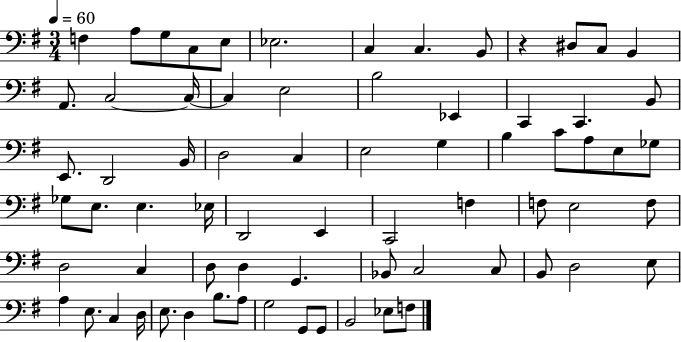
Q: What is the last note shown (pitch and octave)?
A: F3